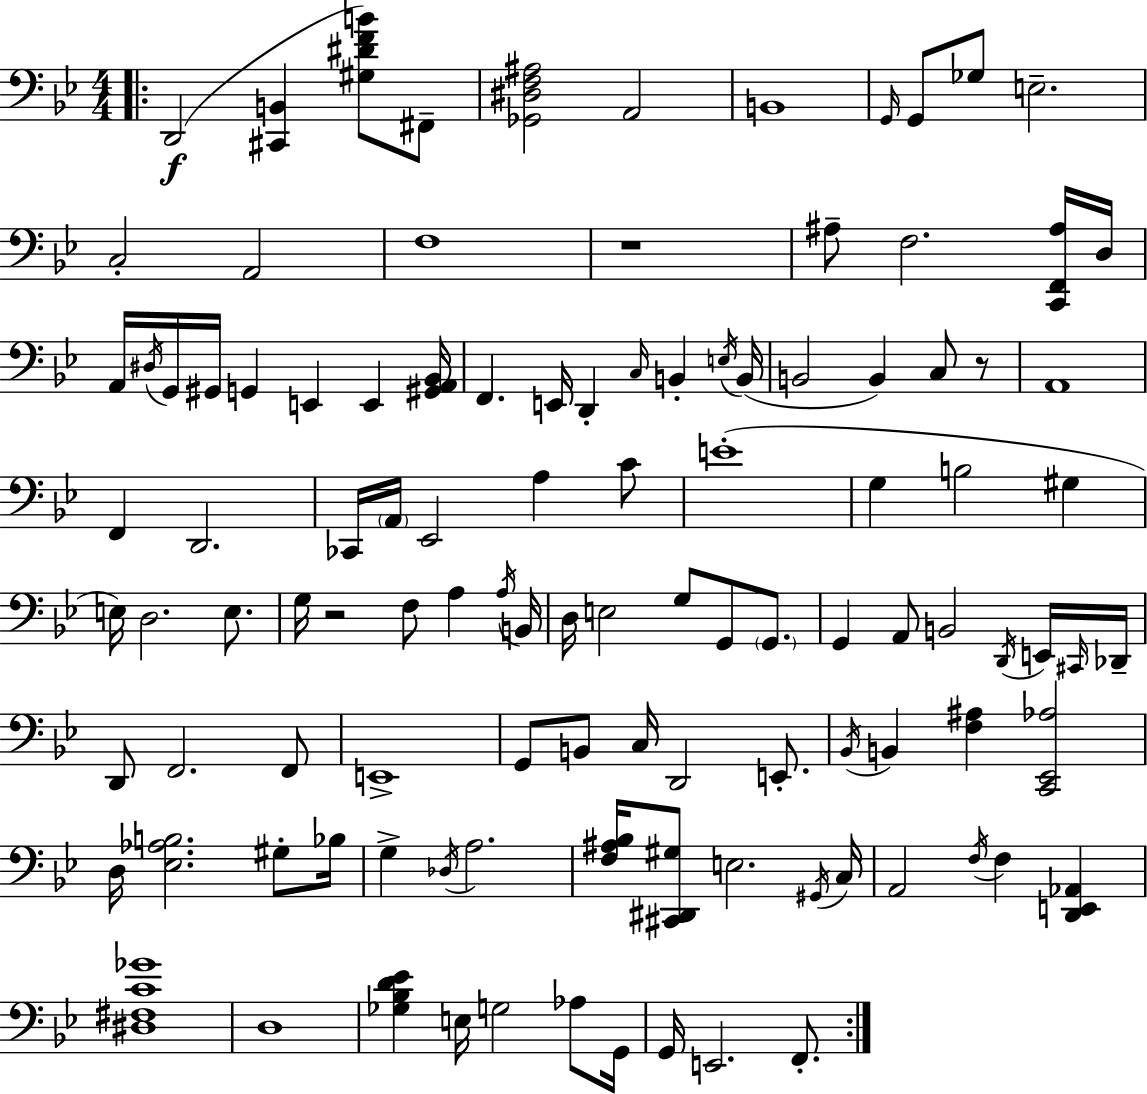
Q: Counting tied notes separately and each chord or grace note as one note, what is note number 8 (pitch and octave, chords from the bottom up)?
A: G2